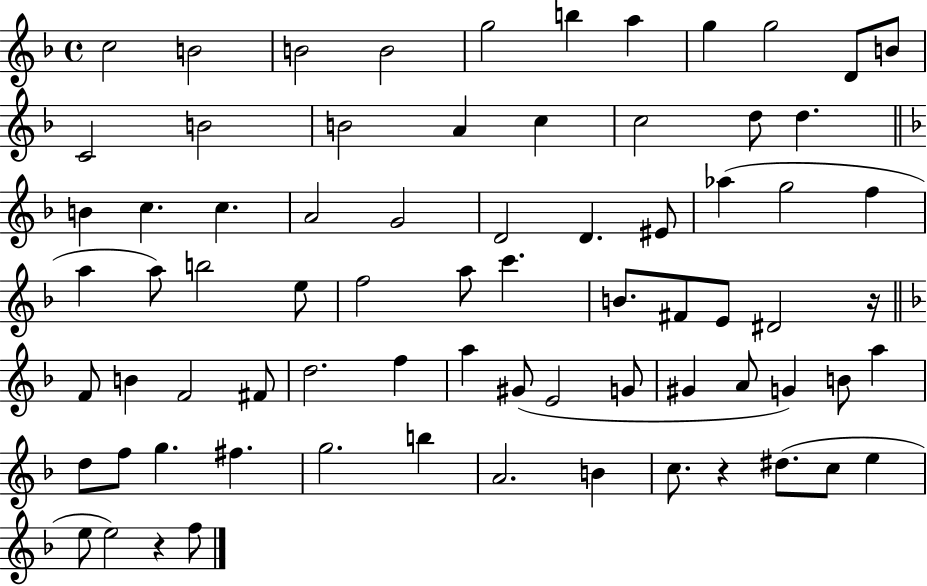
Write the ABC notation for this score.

X:1
T:
M:C
L:1/8
K:F
c4 =B4 | =B4 =B4 | g4 =b2 a2 | g2 g4 D =B |
C4 =B4 | =B4 A2 c2 | c4 d d3 ||
K:F
=B2 c3 c3 | A4 G4 | D4 D3 ^E | (_a2 g4 f2 |
a2 a) =b4 e | f4 a c'3 | =B3/2 ^F E ^D4 z/2 ||
K:F
F =B2 F4 ^F | d6 f2 | a2 (^G E4 =G | ^G2 A =G2) =B a2 |
d f g3 ^f3 | g6 =b2 | A6 =B2 | c3/2 z2 (^d3/2 c e2 |
e e4) z2 f |]